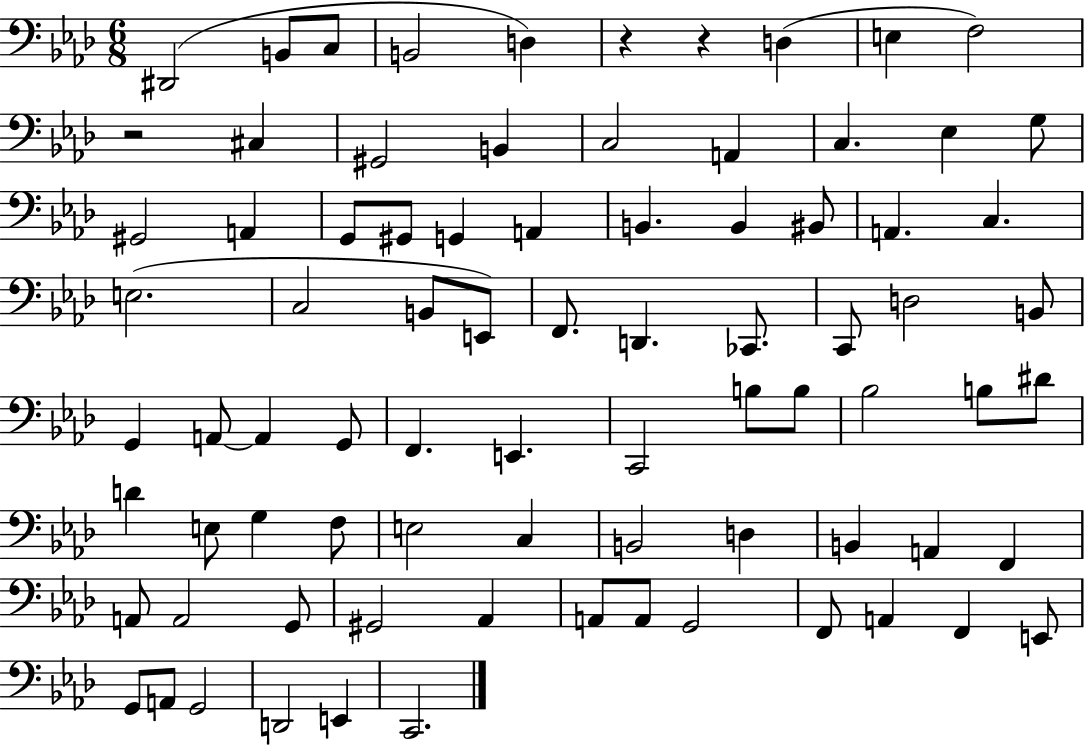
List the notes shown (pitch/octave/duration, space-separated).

D#2/h B2/e C3/e B2/h D3/q R/q R/q D3/q E3/q F3/h R/h C#3/q G#2/h B2/q C3/h A2/q C3/q. Eb3/q G3/e G#2/h A2/q G2/e G#2/e G2/q A2/q B2/q. B2/q B#2/e A2/q. C3/q. E3/h. C3/h B2/e E2/e F2/e. D2/q. Cb2/e. C2/e D3/h B2/e G2/q A2/e A2/q G2/e F2/q. E2/q. C2/h B3/e B3/e Bb3/h B3/e D#4/e D4/q E3/e G3/q F3/e E3/h C3/q B2/h D3/q B2/q A2/q F2/q A2/e A2/h G2/e G#2/h Ab2/q A2/e A2/e G2/h F2/e A2/q F2/q E2/e G2/e A2/e G2/h D2/h E2/q C2/h.